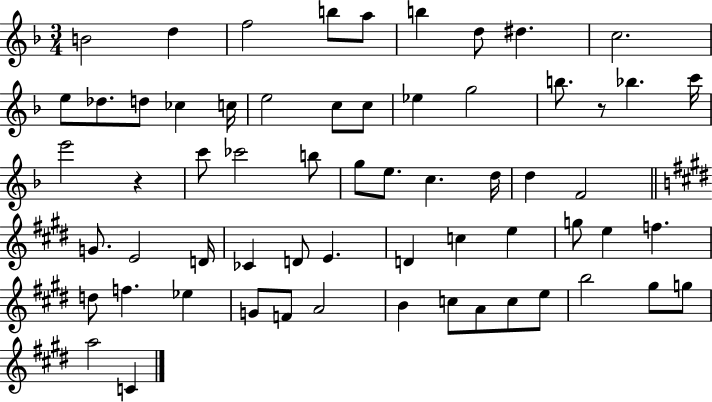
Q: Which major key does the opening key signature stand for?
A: F major